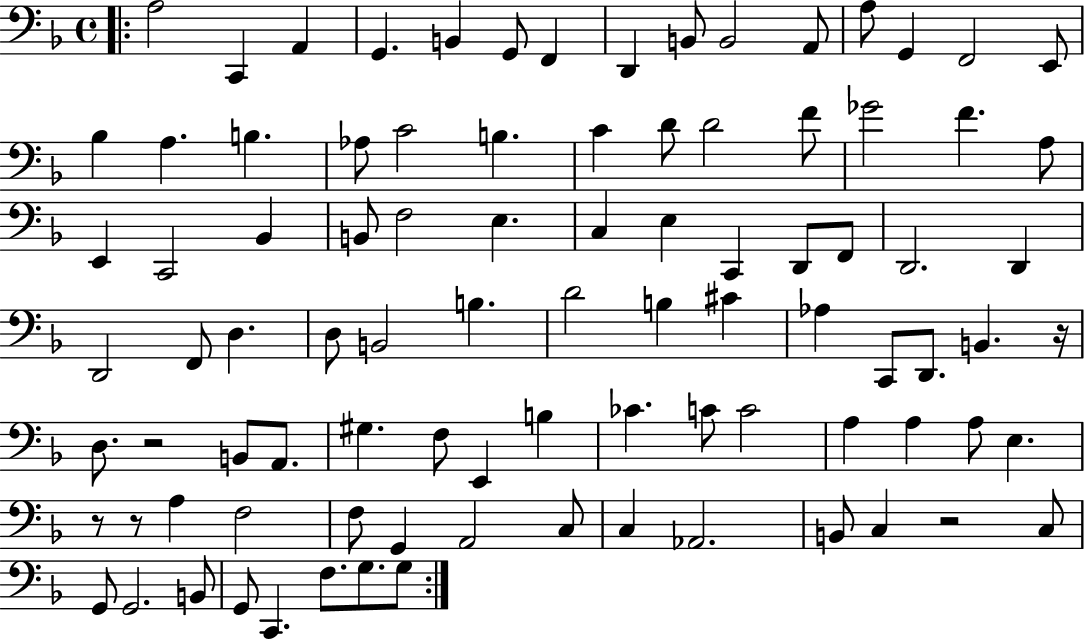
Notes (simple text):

A3/h C2/q A2/q G2/q. B2/q G2/e F2/q D2/q B2/e B2/h A2/e A3/e G2/q F2/h E2/e Bb3/q A3/q. B3/q. Ab3/e C4/h B3/q. C4/q D4/e D4/h F4/e Gb4/h F4/q. A3/e E2/q C2/h Bb2/q B2/e F3/h E3/q. C3/q E3/q C2/q D2/e F2/e D2/h. D2/q D2/h F2/e D3/q. D3/e B2/h B3/q. D4/h B3/q C#4/q Ab3/q C2/e D2/e. B2/q. R/s D3/e. R/h B2/e A2/e. G#3/q. F3/e E2/q B3/q Cb4/q. C4/e C4/h A3/q A3/q A3/e E3/q. R/e R/e A3/q F3/h F3/e G2/q A2/h C3/e C3/q Ab2/h. B2/e C3/q R/h C3/e G2/e G2/h. B2/e G2/e C2/q. F3/e. G3/e. G3/e